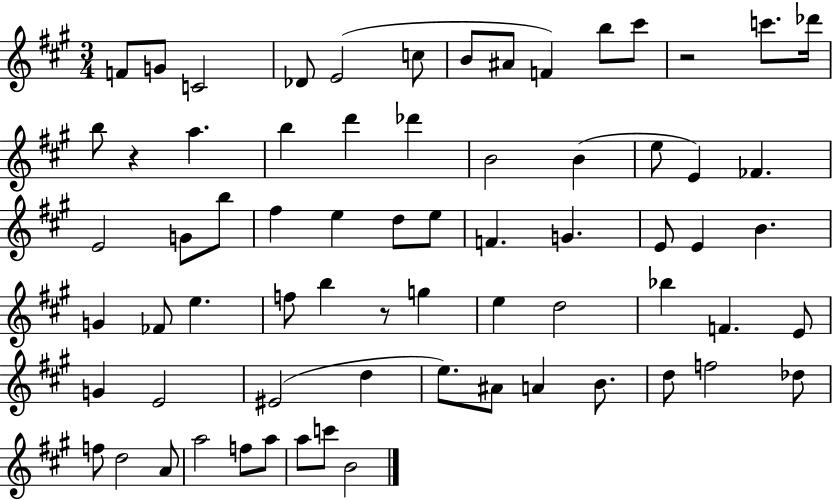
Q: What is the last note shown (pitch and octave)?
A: B4